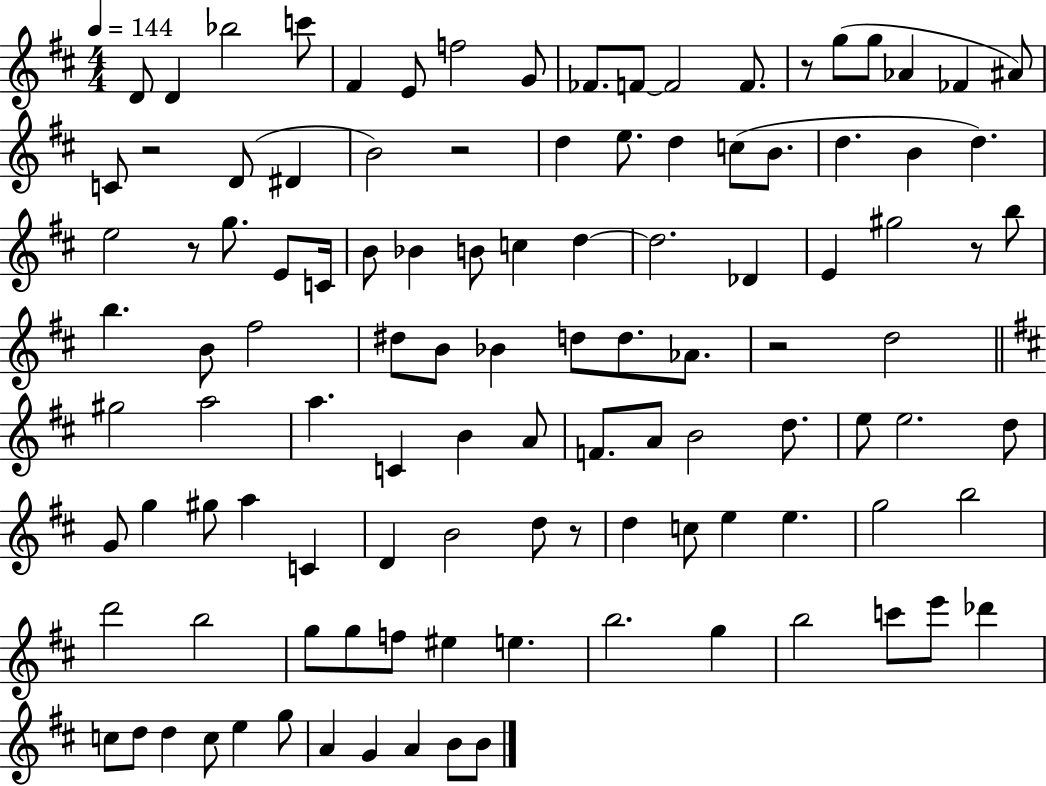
{
  \clef treble
  \numericTimeSignature
  \time 4/4
  \key d \major
  \tempo 4 = 144
  d'8 d'4 bes''2 c'''8 | fis'4 e'8 f''2 g'8 | fes'8. f'8~ f'2 f'8. | r8 g''8( g''8 aes'4 fes'4 ais'8) | \break c'8 r2 d'8( dis'4 | b'2) r2 | d''4 e''8. d''4 c''8( b'8. | d''4. b'4 d''4.) | \break e''2 r8 g''8. e'8 c'16 | b'8 bes'4 b'8 c''4 d''4~ | d''2. des'4 | e'4 gis''2 r8 b''8 | \break b''4. b'8 fis''2 | dis''8 b'8 bes'4 d''8 d''8. aes'8. | r2 d''2 | \bar "||" \break \key d \major gis''2 a''2 | a''4. c'4 b'4 a'8 | f'8. a'8 b'2 d''8. | e''8 e''2. d''8 | \break g'8 g''4 gis''8 a''4 c'4 | d'4 b'2 d''8 r8 | d''4 c''8 e''4 e''4. | g''2 b''2 | \break d'''2 b''2 | g''8 g''8 f''8 eis''4 e''4. | b''2. g''4 | b''2 c'''8 e'''8 des'''4 | \break c''8 d''8 d''4 c''8 e''4 g''8 | a'4 g'4 a'4 b'8 b'8 | \bar "|."
}